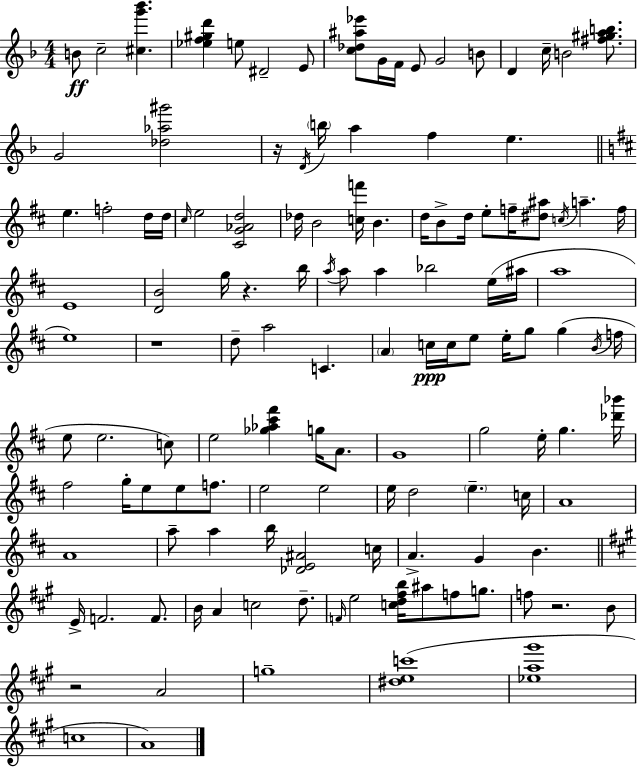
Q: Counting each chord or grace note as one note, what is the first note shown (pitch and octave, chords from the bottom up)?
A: B4